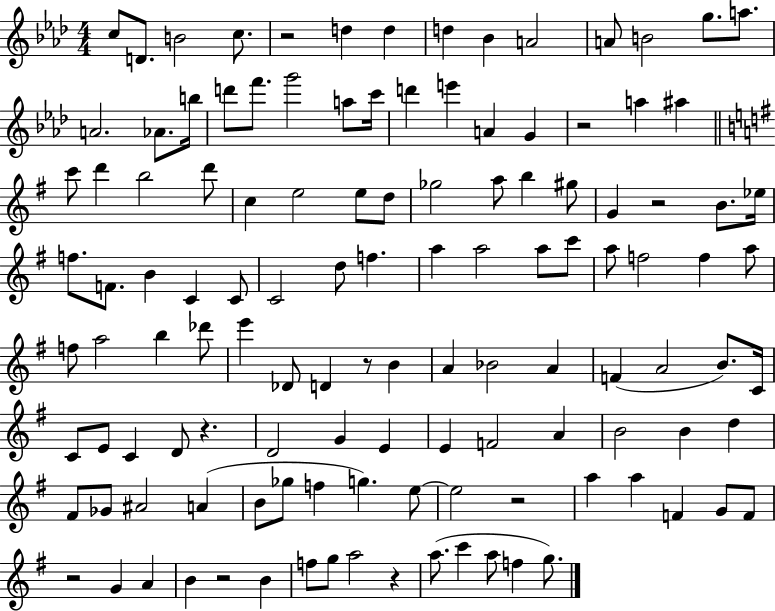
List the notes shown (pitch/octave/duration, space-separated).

C5/e D4/e. B4/h C5/e. R/h D5/q D5/q D5/q Bb4/q A4/h A4/e B4/h G5/e. A5/e. A4/h. Ab4/e. B5/s D6/e F6/e. G6/h A5/e C6/s D6/q E6/q A4/q G4/q R/h A5/q A#5/q C6/e D6/q B5/h D6/e C5/q E5/h E5/e D5/e Gb5/h A5/e B5/q G#5/e G4/q R/h B4/e. Eb5/s F5/e. F4/e. B4/q C4/q C4/e C4/h D5/e F5/q. A5/q A5/h A5/e C6/e A5/e F5/h F5/q A5/e F5/e A5/h B5/q Db6/e E6/q Db4/e D4/q R/e B4/q A4/q Bb4/h A4/q F4/q A4/h B4/e. C4/s C4/e E4/e C4/q D4/e R/q. D4/h G4/q E4/q E4/q F4/h A4/q B4/h B4/q D5/q F#4/e Gb4/e A#4/h A4/q B4/e Gb5/e F5/q G5/q. E5/e E5/h R/h A5/q A5/q F4/q G4/e F4/e R/h G4/q A4/q B4/q R/h B4/q F5/e G5/e A5/h R/q A5/e. C6/q A5/e F5/q G5/e.